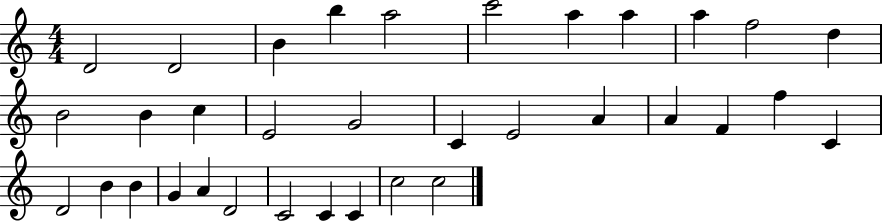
X:1
T:
M:4/4
L:1/8
K:C
D4 D4 | B2 b2 a4 | c'4 a2 a2 | a2 f4 d2 |
B4 B2 c2 | E4 G4 | C2 E4 A2 | A2 F2 f2 C2 |
D4 B2 B2 | G2 A2 D4 | C4 C2 C2 | c4 c4 |]